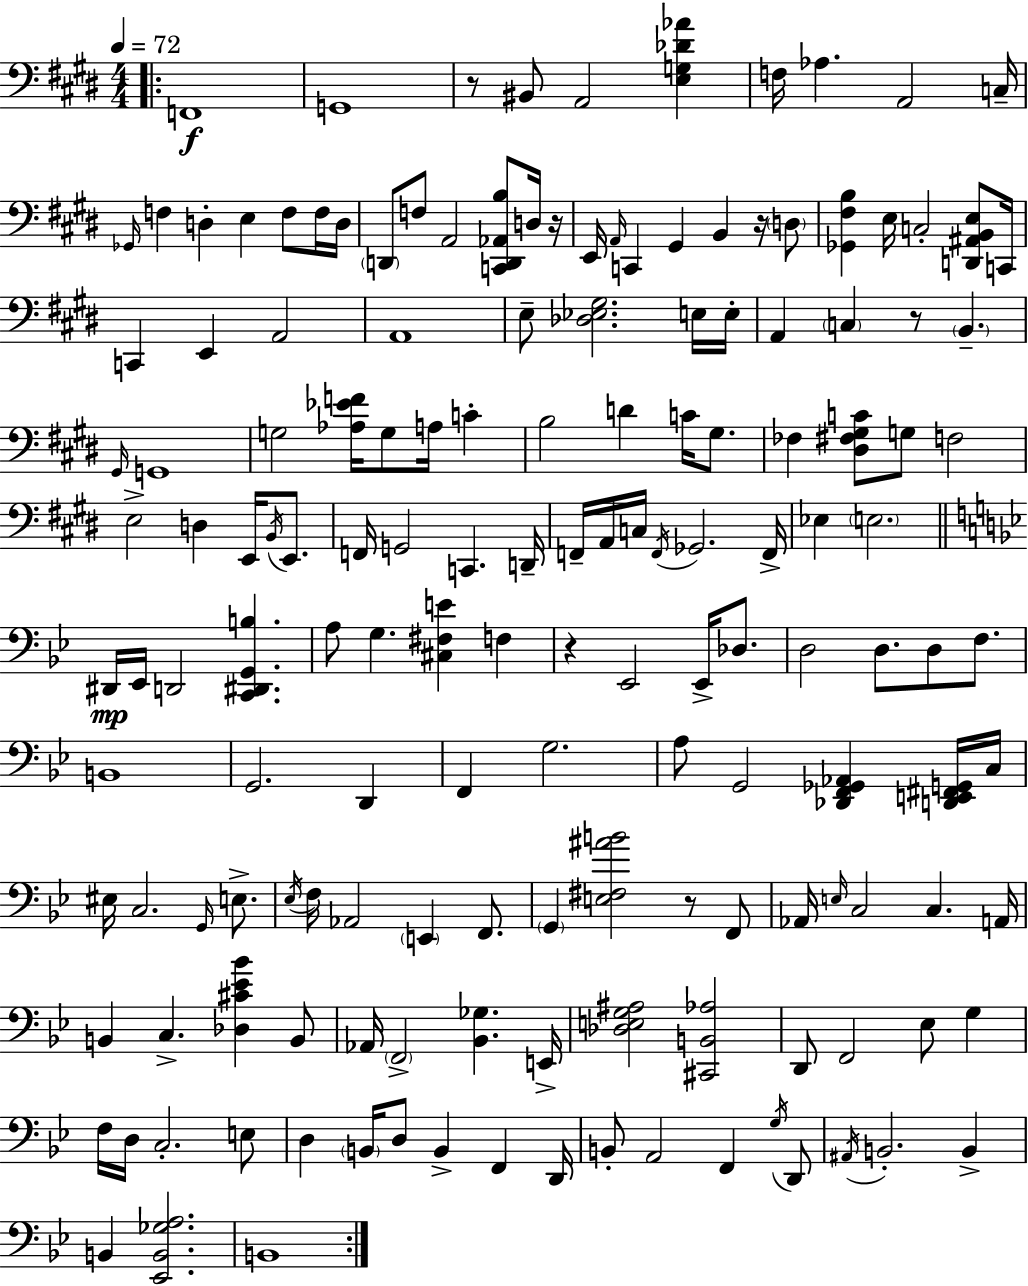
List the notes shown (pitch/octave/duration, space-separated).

F2/w G2/w R/e B#2/e A2/h [E3,G3,Db4,Ab4]/q F3/s Ab3/q. A2/h C3/s {Gb2/s} F3/q D3/q E3/q F3/e F3/s D3/s D2/e F3/e A2/h [C2,D2,Ab2,B3]/e D3/s R/s E2/s {A2/s} C2/q G#2/q B2/q R/s D3/e [Gb2,F#3,B3]/q E3/s C3/h [D2,A#2,B2,E3]/e C2/s C2/q E2/q A2/h A2/w E3/e [Db3,Eb3,G#3]/h. E3/s E3/s A2/q C3/q R/e B2/q. {G#2/s} G2/w G3/h [Ab3,Eb4,F4]/s G3/e A3/s C4/q B3/h D4/q C4/s G#3/e. Fb3/q [D#3,F#3,G#3,C4]/e G3/e F3/h E3/h D3/q E2/s {B2/s} E2/e. F2/s G2/h C2/q. D2/s F2/s A2/s C3/s {F2/s} Gb2/h. F2/s Eb3/q E3/h. D#2/s Eb2/s D2/h [C2,D#2,G2,B3]/q. A3/e G3/q. [C#3,F#3,E4]/q F3/q R/q Eb2/h Eb2/s Db3/e. D3/h D3/e. D3/e F3/e. B2/w G2/h. D2/q F2/q G3/h. A3/e G2/h [Db2,F2,Gb2,Ab2]/q [D2,E2,F#2,G2]/s C3/s E#3/s C3/h. {G2/s} E3/e. {Eb3/s} F3/s Ab2/h E2/q F2/e. G2/q [E3,F#3,A#4,B4]/h R/e F2/e Ab2/s {E3/s} C3/h C3/q. A2/s B2/q C3/q. [Db3,C#4,Eb4,Bb4]/q B2/e Ab2/s F2/h [Bb2,Gb3]/q. E2/s [Db3,E3,G3,A#3]/h [C#2,B2,Ab3]/h D2/e F2/h Eb3/e G3/q F3/s D3/s C3/h. E3/e D3/q B2/s D3/e B2/q F2/q D2/s B2/e A2/h F2/q {G3/s} D2/e {A#2/s} B2/h. B2/q B2/q [Eb2,B2,Gb3,A3]/h. B2/w